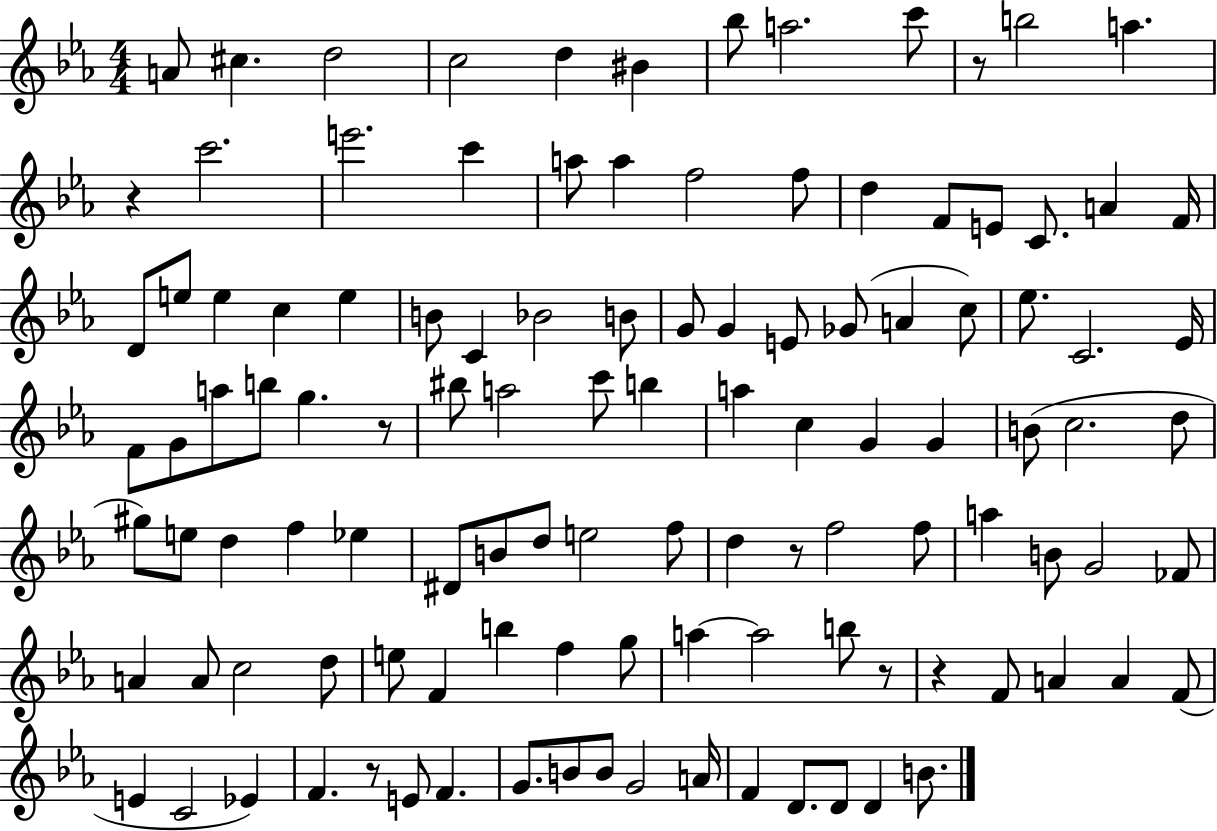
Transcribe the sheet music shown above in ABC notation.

X:1
T:
M:4/4
L:1/8
K:Eb
=A ^c3 d4 | c4 d2 ^B2 | b =a6 c' | z =b4 =a3 |
z2 c'6 | =e'6 c'2 | =a =a2 f4 f | d2 F =E C3/2 =A2 F/2 |
D =e =e2 c2 =e2 | =B C2 _B4 =B | G G2 =E (_G =A2 c) | e3/2 C6 E/2 |
F G =a =b g3 z | ^b =a4 c' =b2 | =a2 c2 G2 G2 | (=B c6 d |
^g) =e d2 f2 _e2 | ^D =B =d =e4 f | d2 z f4 f | =a2 =B G4 _F |
=A2 =A c4 d | =e F2 =b2 f2 g | =a2- =a4 =b z | z2 F =A2 =A2 (F |
=E2 C4 _E2) | F3 z =E F3 | G3/2 =B =B G4 =A/2 | F2 D3/2 D D2 =B3/2 |]